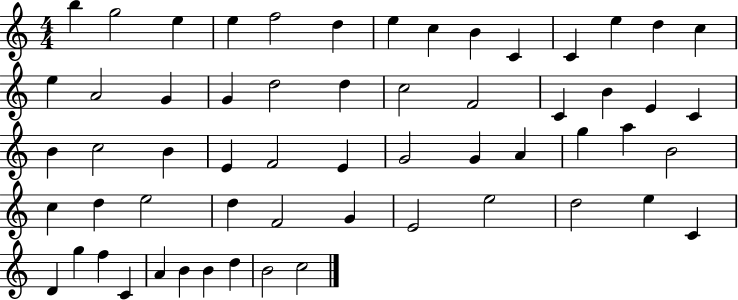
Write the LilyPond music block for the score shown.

{
  \clef treble
  \numericTimeSignature
  \time 4/4
  \key c \major
  b''4 g''2 e''4 | e''4 f''2 d''4 | e''4 c''4 b'4 c'4 | c'4 e''4 d''4 c''4 | \break e''4 a'2 g'4 | g'4 d''2 d''4 | c''2 f'2 | c'4 b'4 e'4 c'4 | \break b'4 c''2 b'4 | e'4 f'2 e'4 | g'2 g'4 a'4 | g''4 a''4 b'2 | \break c''4 d''4 e''2 | d''4 f'2 g'4 | e'2 e''2 | d''2 e''4 c'4 | \break d'4 g''4 f''4 c'4 | a'4 b'4 b'4 d''4 | b'2 c''2 | \bar "|."
}